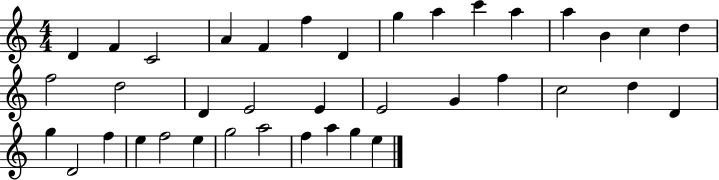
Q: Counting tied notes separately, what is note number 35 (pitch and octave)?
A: F5